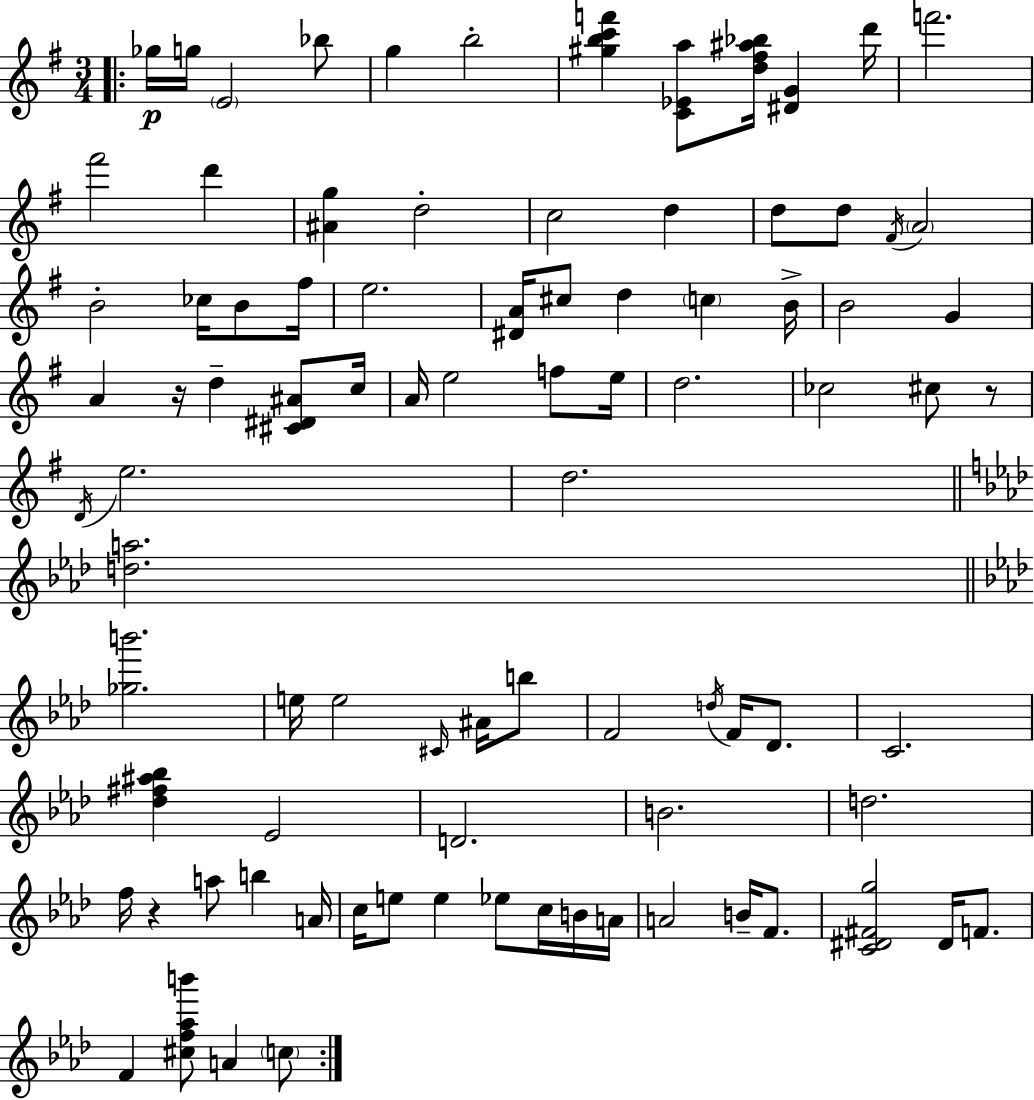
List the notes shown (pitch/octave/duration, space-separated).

Gb5/s G5/s E4/h Bb5/e G5/q B5/h [G#5,B5,C6,F6]/q [C4,Eb4,A5]/e [D5,F#5,A#5,Bb5]/s [D#4,G4]/q D6/s F6/h. F#6/h D6/q [A#4,G5]/q D5/h C5/h D5/q D5/e D5/e {F#4/s} A4/h B4/h Cb5/s B4/e F#5/s E5/h. [D#4,A4]/s C#5/e D5/q C5/q B4/s B4/h G4/q A4/q R/s D5/q [C#4,D#4,A#4]/e C5/s A4/s E5/h F5/e E5/s D5/h. Cb5/h C#5/e R/e {D4/s} E5/h. D5/h. [D5,A5]/h. [Gb5,B6]/h. E5/s E5/h {C#4/s} A#4/s B5/e F4/h {D5/s} F4/s Db4/e. C4/h. [Db5,F#5,A#5,Bb5]/q Eb4/h D4/h. B4/h. D5/h. F5/s R/q A5/e B5/q A4/s C5/s E5/e E5/q Eb5/e C5/s B4/s A4/s A4/h B4/s F4/e. [C4,D#4,F#4,G5]/h D#4/s F4/e. F4/q [C#5,F5,Ab5,B6]/e A4/q C5/e